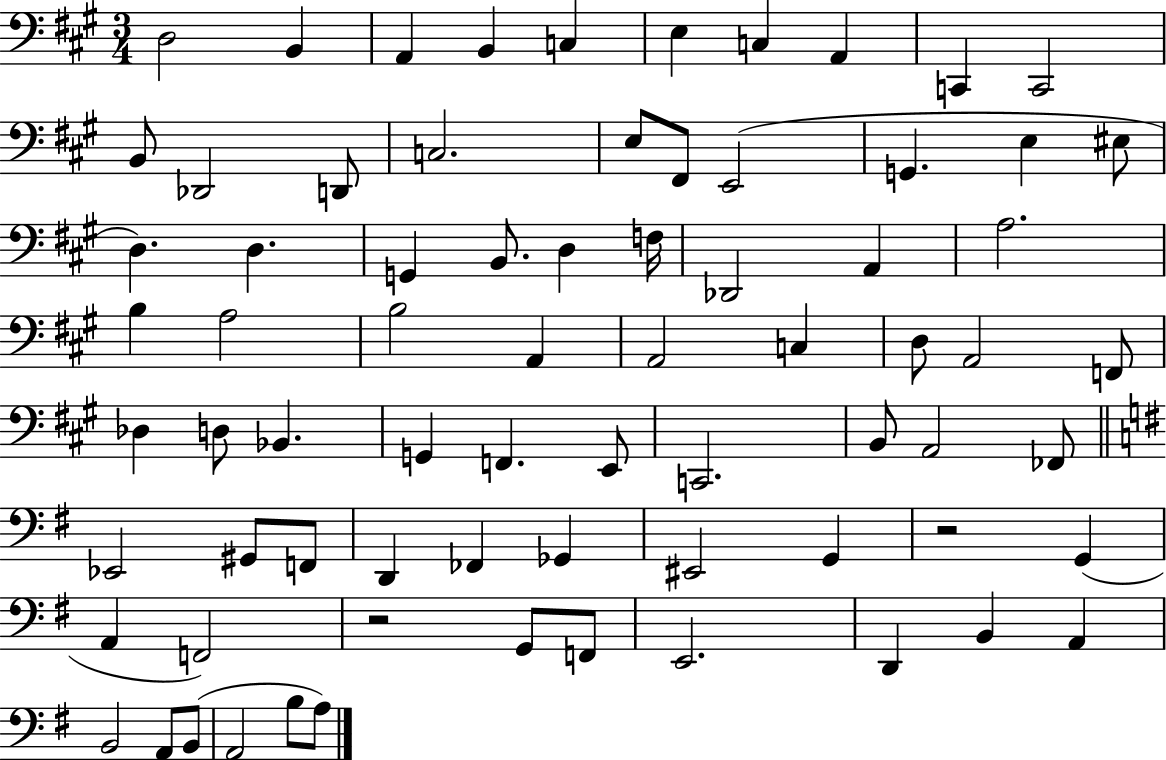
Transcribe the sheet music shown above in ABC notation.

X:1
T:
M:3/4
L:1/8
K:A clef=bass
D,4 B,,2 | A,,2 B,,2 =C,2 | E,2 =C,2 A,,2 | =C,,2 =C,,4 |
B,, _D,,4 =D,, | =C,6 | E, F,, (E,,4 | =G,,3 E,2 ^E, |
D,3) D,3 | =G,,2 B,,3/2 D,2 =F,/2 | _D,,4 A,,2 | A,6 |
B,2 A,4 | B,4 A,,2 | A,,4 =C,2 | D, A,,4 =F,, |
_D,2 =D, _B,,3 | =G,,2 =F,,3 E,, | =C,,6 | B,, A,,4 _F,, ||
K:Em clef=bass
_E,,4 ^G,, =F,, | D,,2 _F,,2 _G,,2 | ^E,,4 G,,2 | z4 (G,,2 |
A,,2 =F,,4) | z4 G,, =F,, | E,,6 | D,,2 B,,2 A,,2 |
B,,4 A,, (B,, | A,,4 B, A,) |]